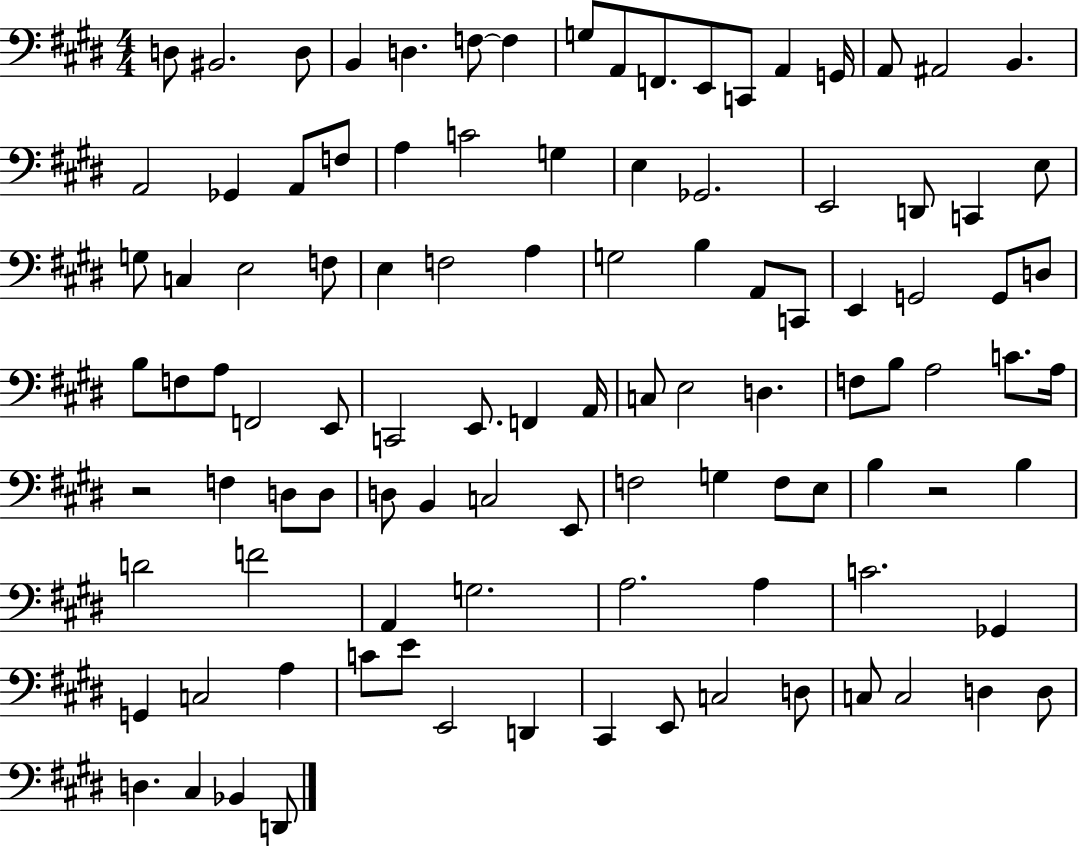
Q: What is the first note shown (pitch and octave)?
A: D3